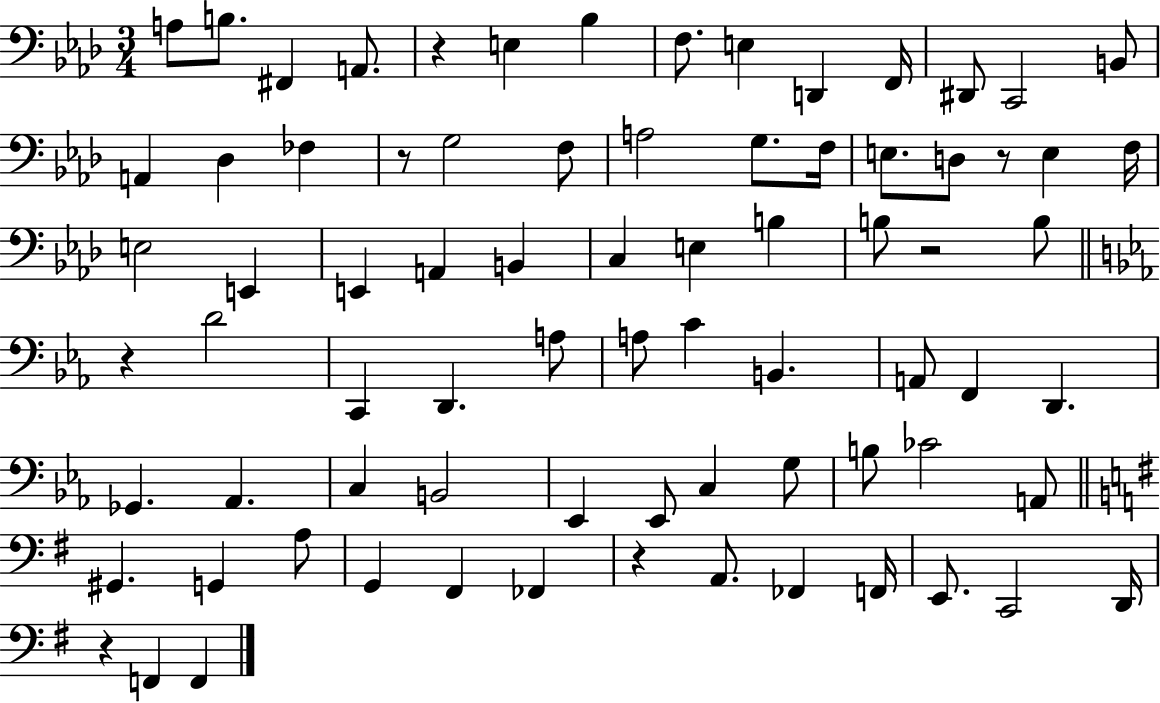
X:1
T:
M:3/4
L:1/8
K:Ab clef=bass
=A, =B,3/2 ^F,,2 =A,,3/2 | z2 =E,2 B,2 | F,3/2 =E,2 =D,,2 F,,/2 | ^D,, C,,4 =B,, |
=A,,2 D,2 _F,2 | z G,4 F, | =A,4 G,3/2 F,/2 | =E,3/2 =D, z =E,2 F,/2 |
=E,4 =E,,2 | =E,,2 =A,,2 =B,,2 | C,2 =E,2 =B,2 | =B, z4 =B, ||
K:Cm clef=bass
z2 D4 | C,,2 D,,3 =A, | =A, C2 =B,,3 | =A,, F,,2 D,,3 |
_G,,3 A,,3 | C,2 =B,,4 | E,,2 E,, C,2 G, | =B, _C4 =A,, ||
K:G clef=bass
^G,,3 =G,,2 A, | G,,2 F,,2 _F,,2 | z2 A,,3/2 _F,,2 =F,,/2 | E,,3/2 C,,4 D,,/2 |
z2 =F,,2 =F,,2 |]